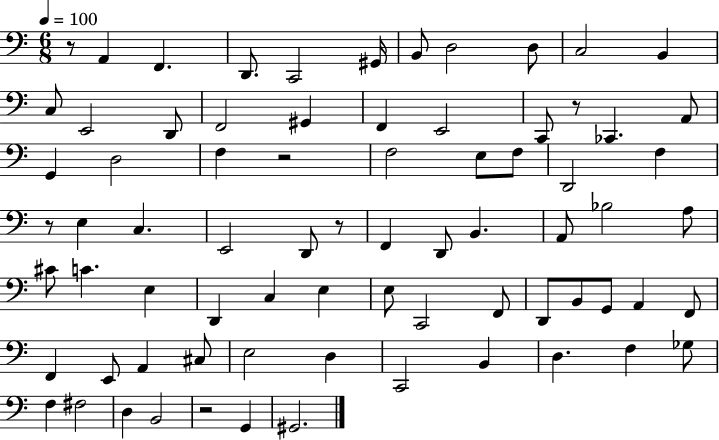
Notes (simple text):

R/e A2/q F2/q. D2/e. C2/h G#2/s B2/e D3/h D3/e C3/h B2/q C3/e E2/h D2/e F2/h G#2/q F2/q E2/h C2/e R/e Cb2/q. A2/e G2/q D3/h F3/q R/h F3/h E3/e F3/e D2/h F3/q R/e E3/q C3/q. E2/h D2/e R/e F2/q D2/e B2/q. A2/e Bb3/h A3/e C#4/e C4/q. E3/q D2/q C3/q E3/q E3/e C2/h F2/e D2/e B2/e G2/e A2/q F2/e F2/q E2/e A2/q C#3/e E3/h D3/q C2/h B2/q D3/q. F3/q Gb3/e F3/q F#3/h D3/q B2/h R/h G2/q G#2/h.